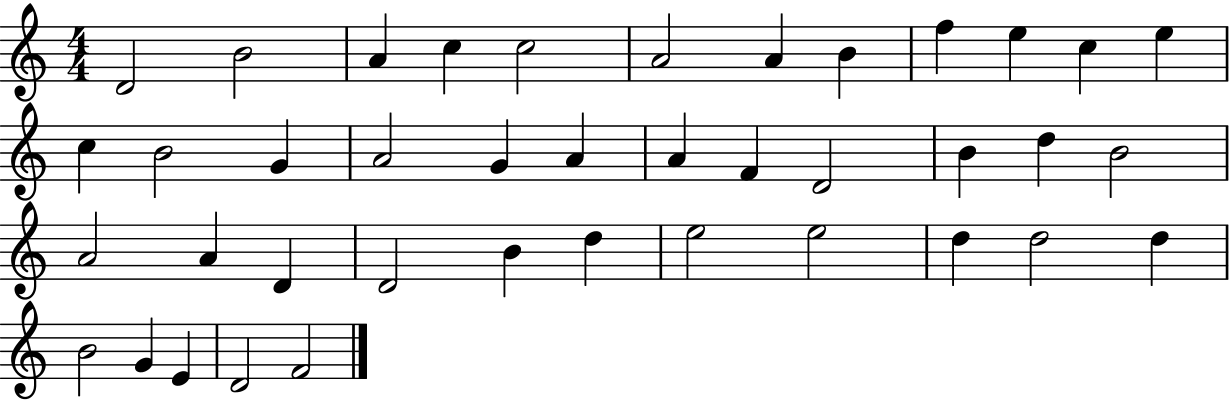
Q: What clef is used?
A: treble